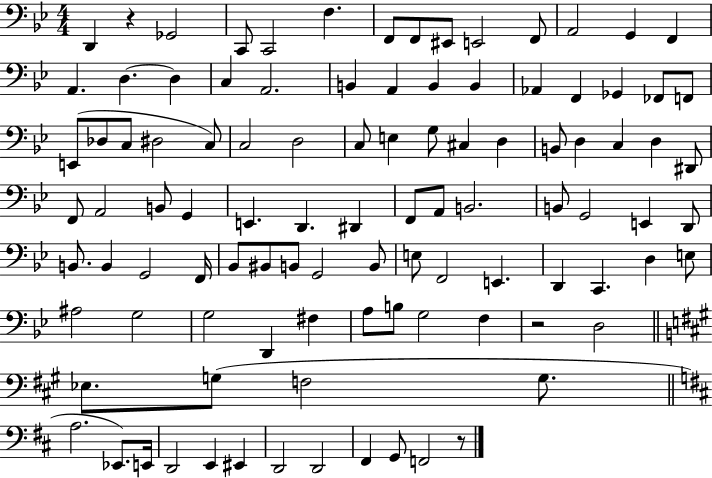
X:1
T:
M:4/4
L:1/8
K:Bb clef=bass
D,,2 z2 _G,,4 | C,, C,,4 F,3 | F,, F,, ^E,, =E,,4 F,, | A,,4 G,,2 F,,2 |
A,,3 D,3- D,2 | C,2 A,,6 | =B,,2 A,,2 =B,,2 =B,,2 | _A,,2 F,,2 _G,,2 _F,, =F,, |
(=E,, _D, C, ^D,4 C,) | C,4 D,4 | C, =E,2 G, ^C,2 D,2 | =B,, D,2 C,2 D,2 ^D,, |
F,, A,,4 =B,, G,,2 | =E,,3 D,,3 ^D,,2 | F,, A,, =B,,6 | =B,, G,,4 =E,,2 D,, |
=B,,3/2 =B,,2 G,,4 F,,/2 | B,, ^B,, =B,, G,,4 =B,, | =E, F,,4 =E,,3 | D,,2 C,,3 D,2 =E, |
^A,4 G,4 | G,4 D,,2 ^F,2 | A, =B, G,4 F,2 | z4 D,4 ||
K:A clef=bass
_E,3/2 (=G, =F,4 =G,3/2 ||
K:D clef=bass
A,6 _E,,3/2) =E,,/2 | D,,4 E,,2 ^E,,2 | D,,4 D,,4 | F,,2 G,, =F,,4 z |]